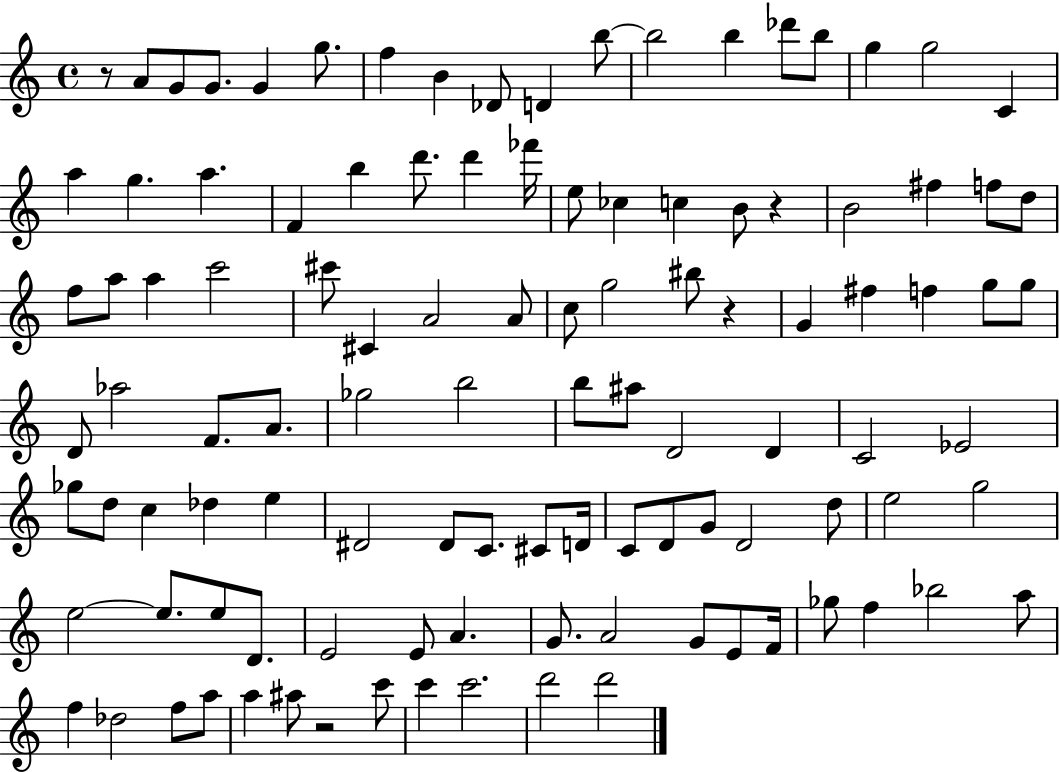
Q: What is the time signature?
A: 4/4